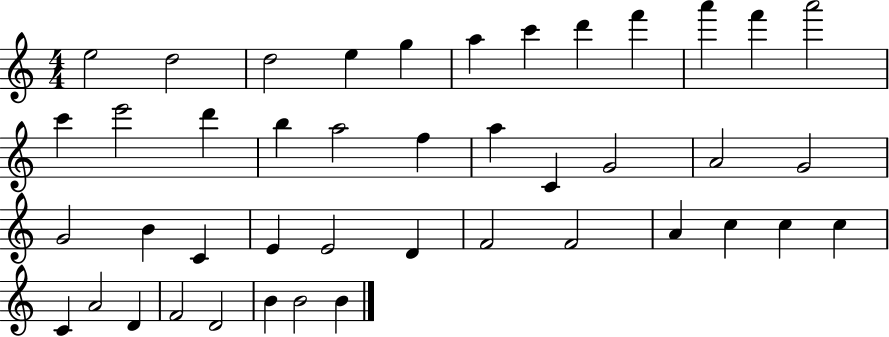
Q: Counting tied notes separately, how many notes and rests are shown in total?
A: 43